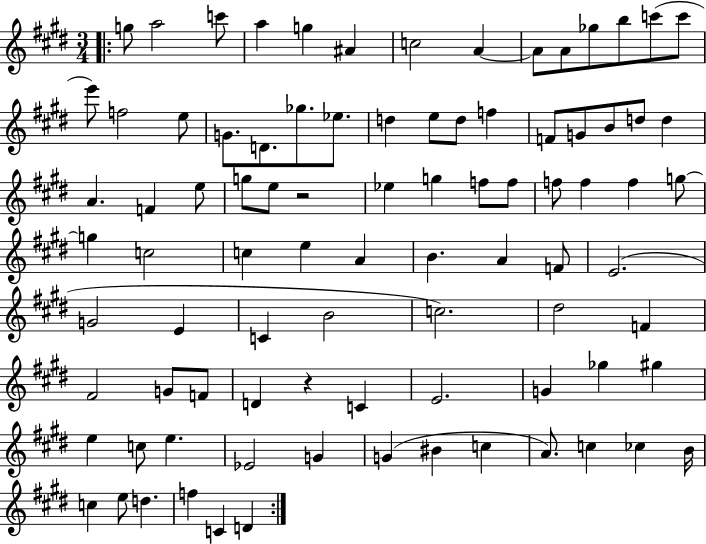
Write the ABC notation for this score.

X:1
T:
M:3/4
L:1/8
K:E
|: =g a4 =c' | a2 =g2 ^A2 | =c4 A2- | A A _g b (=c' =c' |
e') =f4 e | =G3/2 =D3/2 _g3/2 _e3/2 | =d2 e =d =f2 | =F =G B =d =d2 |
A3 =F2 e | =g e z4 | _e2 =g2 =f =f | =f =f2 =f2 =g- |
=g2 =c4 | =c2 e2 A2 | B3 A2 =F | (E6 |
=G4 E2 | =C2 B4 | =c6) | d4 =F2 |
F4 =G =F | =D2 z2 =C2 | E6 | =G2 _g2 ^g2 |
e2 =c e3 | _E4 =G2 | (=G2 ^B2 =c2 | A3/2) =c2 _c2 B/2 |
=c2 e =d3 | =f2 =C2 =D2 :|